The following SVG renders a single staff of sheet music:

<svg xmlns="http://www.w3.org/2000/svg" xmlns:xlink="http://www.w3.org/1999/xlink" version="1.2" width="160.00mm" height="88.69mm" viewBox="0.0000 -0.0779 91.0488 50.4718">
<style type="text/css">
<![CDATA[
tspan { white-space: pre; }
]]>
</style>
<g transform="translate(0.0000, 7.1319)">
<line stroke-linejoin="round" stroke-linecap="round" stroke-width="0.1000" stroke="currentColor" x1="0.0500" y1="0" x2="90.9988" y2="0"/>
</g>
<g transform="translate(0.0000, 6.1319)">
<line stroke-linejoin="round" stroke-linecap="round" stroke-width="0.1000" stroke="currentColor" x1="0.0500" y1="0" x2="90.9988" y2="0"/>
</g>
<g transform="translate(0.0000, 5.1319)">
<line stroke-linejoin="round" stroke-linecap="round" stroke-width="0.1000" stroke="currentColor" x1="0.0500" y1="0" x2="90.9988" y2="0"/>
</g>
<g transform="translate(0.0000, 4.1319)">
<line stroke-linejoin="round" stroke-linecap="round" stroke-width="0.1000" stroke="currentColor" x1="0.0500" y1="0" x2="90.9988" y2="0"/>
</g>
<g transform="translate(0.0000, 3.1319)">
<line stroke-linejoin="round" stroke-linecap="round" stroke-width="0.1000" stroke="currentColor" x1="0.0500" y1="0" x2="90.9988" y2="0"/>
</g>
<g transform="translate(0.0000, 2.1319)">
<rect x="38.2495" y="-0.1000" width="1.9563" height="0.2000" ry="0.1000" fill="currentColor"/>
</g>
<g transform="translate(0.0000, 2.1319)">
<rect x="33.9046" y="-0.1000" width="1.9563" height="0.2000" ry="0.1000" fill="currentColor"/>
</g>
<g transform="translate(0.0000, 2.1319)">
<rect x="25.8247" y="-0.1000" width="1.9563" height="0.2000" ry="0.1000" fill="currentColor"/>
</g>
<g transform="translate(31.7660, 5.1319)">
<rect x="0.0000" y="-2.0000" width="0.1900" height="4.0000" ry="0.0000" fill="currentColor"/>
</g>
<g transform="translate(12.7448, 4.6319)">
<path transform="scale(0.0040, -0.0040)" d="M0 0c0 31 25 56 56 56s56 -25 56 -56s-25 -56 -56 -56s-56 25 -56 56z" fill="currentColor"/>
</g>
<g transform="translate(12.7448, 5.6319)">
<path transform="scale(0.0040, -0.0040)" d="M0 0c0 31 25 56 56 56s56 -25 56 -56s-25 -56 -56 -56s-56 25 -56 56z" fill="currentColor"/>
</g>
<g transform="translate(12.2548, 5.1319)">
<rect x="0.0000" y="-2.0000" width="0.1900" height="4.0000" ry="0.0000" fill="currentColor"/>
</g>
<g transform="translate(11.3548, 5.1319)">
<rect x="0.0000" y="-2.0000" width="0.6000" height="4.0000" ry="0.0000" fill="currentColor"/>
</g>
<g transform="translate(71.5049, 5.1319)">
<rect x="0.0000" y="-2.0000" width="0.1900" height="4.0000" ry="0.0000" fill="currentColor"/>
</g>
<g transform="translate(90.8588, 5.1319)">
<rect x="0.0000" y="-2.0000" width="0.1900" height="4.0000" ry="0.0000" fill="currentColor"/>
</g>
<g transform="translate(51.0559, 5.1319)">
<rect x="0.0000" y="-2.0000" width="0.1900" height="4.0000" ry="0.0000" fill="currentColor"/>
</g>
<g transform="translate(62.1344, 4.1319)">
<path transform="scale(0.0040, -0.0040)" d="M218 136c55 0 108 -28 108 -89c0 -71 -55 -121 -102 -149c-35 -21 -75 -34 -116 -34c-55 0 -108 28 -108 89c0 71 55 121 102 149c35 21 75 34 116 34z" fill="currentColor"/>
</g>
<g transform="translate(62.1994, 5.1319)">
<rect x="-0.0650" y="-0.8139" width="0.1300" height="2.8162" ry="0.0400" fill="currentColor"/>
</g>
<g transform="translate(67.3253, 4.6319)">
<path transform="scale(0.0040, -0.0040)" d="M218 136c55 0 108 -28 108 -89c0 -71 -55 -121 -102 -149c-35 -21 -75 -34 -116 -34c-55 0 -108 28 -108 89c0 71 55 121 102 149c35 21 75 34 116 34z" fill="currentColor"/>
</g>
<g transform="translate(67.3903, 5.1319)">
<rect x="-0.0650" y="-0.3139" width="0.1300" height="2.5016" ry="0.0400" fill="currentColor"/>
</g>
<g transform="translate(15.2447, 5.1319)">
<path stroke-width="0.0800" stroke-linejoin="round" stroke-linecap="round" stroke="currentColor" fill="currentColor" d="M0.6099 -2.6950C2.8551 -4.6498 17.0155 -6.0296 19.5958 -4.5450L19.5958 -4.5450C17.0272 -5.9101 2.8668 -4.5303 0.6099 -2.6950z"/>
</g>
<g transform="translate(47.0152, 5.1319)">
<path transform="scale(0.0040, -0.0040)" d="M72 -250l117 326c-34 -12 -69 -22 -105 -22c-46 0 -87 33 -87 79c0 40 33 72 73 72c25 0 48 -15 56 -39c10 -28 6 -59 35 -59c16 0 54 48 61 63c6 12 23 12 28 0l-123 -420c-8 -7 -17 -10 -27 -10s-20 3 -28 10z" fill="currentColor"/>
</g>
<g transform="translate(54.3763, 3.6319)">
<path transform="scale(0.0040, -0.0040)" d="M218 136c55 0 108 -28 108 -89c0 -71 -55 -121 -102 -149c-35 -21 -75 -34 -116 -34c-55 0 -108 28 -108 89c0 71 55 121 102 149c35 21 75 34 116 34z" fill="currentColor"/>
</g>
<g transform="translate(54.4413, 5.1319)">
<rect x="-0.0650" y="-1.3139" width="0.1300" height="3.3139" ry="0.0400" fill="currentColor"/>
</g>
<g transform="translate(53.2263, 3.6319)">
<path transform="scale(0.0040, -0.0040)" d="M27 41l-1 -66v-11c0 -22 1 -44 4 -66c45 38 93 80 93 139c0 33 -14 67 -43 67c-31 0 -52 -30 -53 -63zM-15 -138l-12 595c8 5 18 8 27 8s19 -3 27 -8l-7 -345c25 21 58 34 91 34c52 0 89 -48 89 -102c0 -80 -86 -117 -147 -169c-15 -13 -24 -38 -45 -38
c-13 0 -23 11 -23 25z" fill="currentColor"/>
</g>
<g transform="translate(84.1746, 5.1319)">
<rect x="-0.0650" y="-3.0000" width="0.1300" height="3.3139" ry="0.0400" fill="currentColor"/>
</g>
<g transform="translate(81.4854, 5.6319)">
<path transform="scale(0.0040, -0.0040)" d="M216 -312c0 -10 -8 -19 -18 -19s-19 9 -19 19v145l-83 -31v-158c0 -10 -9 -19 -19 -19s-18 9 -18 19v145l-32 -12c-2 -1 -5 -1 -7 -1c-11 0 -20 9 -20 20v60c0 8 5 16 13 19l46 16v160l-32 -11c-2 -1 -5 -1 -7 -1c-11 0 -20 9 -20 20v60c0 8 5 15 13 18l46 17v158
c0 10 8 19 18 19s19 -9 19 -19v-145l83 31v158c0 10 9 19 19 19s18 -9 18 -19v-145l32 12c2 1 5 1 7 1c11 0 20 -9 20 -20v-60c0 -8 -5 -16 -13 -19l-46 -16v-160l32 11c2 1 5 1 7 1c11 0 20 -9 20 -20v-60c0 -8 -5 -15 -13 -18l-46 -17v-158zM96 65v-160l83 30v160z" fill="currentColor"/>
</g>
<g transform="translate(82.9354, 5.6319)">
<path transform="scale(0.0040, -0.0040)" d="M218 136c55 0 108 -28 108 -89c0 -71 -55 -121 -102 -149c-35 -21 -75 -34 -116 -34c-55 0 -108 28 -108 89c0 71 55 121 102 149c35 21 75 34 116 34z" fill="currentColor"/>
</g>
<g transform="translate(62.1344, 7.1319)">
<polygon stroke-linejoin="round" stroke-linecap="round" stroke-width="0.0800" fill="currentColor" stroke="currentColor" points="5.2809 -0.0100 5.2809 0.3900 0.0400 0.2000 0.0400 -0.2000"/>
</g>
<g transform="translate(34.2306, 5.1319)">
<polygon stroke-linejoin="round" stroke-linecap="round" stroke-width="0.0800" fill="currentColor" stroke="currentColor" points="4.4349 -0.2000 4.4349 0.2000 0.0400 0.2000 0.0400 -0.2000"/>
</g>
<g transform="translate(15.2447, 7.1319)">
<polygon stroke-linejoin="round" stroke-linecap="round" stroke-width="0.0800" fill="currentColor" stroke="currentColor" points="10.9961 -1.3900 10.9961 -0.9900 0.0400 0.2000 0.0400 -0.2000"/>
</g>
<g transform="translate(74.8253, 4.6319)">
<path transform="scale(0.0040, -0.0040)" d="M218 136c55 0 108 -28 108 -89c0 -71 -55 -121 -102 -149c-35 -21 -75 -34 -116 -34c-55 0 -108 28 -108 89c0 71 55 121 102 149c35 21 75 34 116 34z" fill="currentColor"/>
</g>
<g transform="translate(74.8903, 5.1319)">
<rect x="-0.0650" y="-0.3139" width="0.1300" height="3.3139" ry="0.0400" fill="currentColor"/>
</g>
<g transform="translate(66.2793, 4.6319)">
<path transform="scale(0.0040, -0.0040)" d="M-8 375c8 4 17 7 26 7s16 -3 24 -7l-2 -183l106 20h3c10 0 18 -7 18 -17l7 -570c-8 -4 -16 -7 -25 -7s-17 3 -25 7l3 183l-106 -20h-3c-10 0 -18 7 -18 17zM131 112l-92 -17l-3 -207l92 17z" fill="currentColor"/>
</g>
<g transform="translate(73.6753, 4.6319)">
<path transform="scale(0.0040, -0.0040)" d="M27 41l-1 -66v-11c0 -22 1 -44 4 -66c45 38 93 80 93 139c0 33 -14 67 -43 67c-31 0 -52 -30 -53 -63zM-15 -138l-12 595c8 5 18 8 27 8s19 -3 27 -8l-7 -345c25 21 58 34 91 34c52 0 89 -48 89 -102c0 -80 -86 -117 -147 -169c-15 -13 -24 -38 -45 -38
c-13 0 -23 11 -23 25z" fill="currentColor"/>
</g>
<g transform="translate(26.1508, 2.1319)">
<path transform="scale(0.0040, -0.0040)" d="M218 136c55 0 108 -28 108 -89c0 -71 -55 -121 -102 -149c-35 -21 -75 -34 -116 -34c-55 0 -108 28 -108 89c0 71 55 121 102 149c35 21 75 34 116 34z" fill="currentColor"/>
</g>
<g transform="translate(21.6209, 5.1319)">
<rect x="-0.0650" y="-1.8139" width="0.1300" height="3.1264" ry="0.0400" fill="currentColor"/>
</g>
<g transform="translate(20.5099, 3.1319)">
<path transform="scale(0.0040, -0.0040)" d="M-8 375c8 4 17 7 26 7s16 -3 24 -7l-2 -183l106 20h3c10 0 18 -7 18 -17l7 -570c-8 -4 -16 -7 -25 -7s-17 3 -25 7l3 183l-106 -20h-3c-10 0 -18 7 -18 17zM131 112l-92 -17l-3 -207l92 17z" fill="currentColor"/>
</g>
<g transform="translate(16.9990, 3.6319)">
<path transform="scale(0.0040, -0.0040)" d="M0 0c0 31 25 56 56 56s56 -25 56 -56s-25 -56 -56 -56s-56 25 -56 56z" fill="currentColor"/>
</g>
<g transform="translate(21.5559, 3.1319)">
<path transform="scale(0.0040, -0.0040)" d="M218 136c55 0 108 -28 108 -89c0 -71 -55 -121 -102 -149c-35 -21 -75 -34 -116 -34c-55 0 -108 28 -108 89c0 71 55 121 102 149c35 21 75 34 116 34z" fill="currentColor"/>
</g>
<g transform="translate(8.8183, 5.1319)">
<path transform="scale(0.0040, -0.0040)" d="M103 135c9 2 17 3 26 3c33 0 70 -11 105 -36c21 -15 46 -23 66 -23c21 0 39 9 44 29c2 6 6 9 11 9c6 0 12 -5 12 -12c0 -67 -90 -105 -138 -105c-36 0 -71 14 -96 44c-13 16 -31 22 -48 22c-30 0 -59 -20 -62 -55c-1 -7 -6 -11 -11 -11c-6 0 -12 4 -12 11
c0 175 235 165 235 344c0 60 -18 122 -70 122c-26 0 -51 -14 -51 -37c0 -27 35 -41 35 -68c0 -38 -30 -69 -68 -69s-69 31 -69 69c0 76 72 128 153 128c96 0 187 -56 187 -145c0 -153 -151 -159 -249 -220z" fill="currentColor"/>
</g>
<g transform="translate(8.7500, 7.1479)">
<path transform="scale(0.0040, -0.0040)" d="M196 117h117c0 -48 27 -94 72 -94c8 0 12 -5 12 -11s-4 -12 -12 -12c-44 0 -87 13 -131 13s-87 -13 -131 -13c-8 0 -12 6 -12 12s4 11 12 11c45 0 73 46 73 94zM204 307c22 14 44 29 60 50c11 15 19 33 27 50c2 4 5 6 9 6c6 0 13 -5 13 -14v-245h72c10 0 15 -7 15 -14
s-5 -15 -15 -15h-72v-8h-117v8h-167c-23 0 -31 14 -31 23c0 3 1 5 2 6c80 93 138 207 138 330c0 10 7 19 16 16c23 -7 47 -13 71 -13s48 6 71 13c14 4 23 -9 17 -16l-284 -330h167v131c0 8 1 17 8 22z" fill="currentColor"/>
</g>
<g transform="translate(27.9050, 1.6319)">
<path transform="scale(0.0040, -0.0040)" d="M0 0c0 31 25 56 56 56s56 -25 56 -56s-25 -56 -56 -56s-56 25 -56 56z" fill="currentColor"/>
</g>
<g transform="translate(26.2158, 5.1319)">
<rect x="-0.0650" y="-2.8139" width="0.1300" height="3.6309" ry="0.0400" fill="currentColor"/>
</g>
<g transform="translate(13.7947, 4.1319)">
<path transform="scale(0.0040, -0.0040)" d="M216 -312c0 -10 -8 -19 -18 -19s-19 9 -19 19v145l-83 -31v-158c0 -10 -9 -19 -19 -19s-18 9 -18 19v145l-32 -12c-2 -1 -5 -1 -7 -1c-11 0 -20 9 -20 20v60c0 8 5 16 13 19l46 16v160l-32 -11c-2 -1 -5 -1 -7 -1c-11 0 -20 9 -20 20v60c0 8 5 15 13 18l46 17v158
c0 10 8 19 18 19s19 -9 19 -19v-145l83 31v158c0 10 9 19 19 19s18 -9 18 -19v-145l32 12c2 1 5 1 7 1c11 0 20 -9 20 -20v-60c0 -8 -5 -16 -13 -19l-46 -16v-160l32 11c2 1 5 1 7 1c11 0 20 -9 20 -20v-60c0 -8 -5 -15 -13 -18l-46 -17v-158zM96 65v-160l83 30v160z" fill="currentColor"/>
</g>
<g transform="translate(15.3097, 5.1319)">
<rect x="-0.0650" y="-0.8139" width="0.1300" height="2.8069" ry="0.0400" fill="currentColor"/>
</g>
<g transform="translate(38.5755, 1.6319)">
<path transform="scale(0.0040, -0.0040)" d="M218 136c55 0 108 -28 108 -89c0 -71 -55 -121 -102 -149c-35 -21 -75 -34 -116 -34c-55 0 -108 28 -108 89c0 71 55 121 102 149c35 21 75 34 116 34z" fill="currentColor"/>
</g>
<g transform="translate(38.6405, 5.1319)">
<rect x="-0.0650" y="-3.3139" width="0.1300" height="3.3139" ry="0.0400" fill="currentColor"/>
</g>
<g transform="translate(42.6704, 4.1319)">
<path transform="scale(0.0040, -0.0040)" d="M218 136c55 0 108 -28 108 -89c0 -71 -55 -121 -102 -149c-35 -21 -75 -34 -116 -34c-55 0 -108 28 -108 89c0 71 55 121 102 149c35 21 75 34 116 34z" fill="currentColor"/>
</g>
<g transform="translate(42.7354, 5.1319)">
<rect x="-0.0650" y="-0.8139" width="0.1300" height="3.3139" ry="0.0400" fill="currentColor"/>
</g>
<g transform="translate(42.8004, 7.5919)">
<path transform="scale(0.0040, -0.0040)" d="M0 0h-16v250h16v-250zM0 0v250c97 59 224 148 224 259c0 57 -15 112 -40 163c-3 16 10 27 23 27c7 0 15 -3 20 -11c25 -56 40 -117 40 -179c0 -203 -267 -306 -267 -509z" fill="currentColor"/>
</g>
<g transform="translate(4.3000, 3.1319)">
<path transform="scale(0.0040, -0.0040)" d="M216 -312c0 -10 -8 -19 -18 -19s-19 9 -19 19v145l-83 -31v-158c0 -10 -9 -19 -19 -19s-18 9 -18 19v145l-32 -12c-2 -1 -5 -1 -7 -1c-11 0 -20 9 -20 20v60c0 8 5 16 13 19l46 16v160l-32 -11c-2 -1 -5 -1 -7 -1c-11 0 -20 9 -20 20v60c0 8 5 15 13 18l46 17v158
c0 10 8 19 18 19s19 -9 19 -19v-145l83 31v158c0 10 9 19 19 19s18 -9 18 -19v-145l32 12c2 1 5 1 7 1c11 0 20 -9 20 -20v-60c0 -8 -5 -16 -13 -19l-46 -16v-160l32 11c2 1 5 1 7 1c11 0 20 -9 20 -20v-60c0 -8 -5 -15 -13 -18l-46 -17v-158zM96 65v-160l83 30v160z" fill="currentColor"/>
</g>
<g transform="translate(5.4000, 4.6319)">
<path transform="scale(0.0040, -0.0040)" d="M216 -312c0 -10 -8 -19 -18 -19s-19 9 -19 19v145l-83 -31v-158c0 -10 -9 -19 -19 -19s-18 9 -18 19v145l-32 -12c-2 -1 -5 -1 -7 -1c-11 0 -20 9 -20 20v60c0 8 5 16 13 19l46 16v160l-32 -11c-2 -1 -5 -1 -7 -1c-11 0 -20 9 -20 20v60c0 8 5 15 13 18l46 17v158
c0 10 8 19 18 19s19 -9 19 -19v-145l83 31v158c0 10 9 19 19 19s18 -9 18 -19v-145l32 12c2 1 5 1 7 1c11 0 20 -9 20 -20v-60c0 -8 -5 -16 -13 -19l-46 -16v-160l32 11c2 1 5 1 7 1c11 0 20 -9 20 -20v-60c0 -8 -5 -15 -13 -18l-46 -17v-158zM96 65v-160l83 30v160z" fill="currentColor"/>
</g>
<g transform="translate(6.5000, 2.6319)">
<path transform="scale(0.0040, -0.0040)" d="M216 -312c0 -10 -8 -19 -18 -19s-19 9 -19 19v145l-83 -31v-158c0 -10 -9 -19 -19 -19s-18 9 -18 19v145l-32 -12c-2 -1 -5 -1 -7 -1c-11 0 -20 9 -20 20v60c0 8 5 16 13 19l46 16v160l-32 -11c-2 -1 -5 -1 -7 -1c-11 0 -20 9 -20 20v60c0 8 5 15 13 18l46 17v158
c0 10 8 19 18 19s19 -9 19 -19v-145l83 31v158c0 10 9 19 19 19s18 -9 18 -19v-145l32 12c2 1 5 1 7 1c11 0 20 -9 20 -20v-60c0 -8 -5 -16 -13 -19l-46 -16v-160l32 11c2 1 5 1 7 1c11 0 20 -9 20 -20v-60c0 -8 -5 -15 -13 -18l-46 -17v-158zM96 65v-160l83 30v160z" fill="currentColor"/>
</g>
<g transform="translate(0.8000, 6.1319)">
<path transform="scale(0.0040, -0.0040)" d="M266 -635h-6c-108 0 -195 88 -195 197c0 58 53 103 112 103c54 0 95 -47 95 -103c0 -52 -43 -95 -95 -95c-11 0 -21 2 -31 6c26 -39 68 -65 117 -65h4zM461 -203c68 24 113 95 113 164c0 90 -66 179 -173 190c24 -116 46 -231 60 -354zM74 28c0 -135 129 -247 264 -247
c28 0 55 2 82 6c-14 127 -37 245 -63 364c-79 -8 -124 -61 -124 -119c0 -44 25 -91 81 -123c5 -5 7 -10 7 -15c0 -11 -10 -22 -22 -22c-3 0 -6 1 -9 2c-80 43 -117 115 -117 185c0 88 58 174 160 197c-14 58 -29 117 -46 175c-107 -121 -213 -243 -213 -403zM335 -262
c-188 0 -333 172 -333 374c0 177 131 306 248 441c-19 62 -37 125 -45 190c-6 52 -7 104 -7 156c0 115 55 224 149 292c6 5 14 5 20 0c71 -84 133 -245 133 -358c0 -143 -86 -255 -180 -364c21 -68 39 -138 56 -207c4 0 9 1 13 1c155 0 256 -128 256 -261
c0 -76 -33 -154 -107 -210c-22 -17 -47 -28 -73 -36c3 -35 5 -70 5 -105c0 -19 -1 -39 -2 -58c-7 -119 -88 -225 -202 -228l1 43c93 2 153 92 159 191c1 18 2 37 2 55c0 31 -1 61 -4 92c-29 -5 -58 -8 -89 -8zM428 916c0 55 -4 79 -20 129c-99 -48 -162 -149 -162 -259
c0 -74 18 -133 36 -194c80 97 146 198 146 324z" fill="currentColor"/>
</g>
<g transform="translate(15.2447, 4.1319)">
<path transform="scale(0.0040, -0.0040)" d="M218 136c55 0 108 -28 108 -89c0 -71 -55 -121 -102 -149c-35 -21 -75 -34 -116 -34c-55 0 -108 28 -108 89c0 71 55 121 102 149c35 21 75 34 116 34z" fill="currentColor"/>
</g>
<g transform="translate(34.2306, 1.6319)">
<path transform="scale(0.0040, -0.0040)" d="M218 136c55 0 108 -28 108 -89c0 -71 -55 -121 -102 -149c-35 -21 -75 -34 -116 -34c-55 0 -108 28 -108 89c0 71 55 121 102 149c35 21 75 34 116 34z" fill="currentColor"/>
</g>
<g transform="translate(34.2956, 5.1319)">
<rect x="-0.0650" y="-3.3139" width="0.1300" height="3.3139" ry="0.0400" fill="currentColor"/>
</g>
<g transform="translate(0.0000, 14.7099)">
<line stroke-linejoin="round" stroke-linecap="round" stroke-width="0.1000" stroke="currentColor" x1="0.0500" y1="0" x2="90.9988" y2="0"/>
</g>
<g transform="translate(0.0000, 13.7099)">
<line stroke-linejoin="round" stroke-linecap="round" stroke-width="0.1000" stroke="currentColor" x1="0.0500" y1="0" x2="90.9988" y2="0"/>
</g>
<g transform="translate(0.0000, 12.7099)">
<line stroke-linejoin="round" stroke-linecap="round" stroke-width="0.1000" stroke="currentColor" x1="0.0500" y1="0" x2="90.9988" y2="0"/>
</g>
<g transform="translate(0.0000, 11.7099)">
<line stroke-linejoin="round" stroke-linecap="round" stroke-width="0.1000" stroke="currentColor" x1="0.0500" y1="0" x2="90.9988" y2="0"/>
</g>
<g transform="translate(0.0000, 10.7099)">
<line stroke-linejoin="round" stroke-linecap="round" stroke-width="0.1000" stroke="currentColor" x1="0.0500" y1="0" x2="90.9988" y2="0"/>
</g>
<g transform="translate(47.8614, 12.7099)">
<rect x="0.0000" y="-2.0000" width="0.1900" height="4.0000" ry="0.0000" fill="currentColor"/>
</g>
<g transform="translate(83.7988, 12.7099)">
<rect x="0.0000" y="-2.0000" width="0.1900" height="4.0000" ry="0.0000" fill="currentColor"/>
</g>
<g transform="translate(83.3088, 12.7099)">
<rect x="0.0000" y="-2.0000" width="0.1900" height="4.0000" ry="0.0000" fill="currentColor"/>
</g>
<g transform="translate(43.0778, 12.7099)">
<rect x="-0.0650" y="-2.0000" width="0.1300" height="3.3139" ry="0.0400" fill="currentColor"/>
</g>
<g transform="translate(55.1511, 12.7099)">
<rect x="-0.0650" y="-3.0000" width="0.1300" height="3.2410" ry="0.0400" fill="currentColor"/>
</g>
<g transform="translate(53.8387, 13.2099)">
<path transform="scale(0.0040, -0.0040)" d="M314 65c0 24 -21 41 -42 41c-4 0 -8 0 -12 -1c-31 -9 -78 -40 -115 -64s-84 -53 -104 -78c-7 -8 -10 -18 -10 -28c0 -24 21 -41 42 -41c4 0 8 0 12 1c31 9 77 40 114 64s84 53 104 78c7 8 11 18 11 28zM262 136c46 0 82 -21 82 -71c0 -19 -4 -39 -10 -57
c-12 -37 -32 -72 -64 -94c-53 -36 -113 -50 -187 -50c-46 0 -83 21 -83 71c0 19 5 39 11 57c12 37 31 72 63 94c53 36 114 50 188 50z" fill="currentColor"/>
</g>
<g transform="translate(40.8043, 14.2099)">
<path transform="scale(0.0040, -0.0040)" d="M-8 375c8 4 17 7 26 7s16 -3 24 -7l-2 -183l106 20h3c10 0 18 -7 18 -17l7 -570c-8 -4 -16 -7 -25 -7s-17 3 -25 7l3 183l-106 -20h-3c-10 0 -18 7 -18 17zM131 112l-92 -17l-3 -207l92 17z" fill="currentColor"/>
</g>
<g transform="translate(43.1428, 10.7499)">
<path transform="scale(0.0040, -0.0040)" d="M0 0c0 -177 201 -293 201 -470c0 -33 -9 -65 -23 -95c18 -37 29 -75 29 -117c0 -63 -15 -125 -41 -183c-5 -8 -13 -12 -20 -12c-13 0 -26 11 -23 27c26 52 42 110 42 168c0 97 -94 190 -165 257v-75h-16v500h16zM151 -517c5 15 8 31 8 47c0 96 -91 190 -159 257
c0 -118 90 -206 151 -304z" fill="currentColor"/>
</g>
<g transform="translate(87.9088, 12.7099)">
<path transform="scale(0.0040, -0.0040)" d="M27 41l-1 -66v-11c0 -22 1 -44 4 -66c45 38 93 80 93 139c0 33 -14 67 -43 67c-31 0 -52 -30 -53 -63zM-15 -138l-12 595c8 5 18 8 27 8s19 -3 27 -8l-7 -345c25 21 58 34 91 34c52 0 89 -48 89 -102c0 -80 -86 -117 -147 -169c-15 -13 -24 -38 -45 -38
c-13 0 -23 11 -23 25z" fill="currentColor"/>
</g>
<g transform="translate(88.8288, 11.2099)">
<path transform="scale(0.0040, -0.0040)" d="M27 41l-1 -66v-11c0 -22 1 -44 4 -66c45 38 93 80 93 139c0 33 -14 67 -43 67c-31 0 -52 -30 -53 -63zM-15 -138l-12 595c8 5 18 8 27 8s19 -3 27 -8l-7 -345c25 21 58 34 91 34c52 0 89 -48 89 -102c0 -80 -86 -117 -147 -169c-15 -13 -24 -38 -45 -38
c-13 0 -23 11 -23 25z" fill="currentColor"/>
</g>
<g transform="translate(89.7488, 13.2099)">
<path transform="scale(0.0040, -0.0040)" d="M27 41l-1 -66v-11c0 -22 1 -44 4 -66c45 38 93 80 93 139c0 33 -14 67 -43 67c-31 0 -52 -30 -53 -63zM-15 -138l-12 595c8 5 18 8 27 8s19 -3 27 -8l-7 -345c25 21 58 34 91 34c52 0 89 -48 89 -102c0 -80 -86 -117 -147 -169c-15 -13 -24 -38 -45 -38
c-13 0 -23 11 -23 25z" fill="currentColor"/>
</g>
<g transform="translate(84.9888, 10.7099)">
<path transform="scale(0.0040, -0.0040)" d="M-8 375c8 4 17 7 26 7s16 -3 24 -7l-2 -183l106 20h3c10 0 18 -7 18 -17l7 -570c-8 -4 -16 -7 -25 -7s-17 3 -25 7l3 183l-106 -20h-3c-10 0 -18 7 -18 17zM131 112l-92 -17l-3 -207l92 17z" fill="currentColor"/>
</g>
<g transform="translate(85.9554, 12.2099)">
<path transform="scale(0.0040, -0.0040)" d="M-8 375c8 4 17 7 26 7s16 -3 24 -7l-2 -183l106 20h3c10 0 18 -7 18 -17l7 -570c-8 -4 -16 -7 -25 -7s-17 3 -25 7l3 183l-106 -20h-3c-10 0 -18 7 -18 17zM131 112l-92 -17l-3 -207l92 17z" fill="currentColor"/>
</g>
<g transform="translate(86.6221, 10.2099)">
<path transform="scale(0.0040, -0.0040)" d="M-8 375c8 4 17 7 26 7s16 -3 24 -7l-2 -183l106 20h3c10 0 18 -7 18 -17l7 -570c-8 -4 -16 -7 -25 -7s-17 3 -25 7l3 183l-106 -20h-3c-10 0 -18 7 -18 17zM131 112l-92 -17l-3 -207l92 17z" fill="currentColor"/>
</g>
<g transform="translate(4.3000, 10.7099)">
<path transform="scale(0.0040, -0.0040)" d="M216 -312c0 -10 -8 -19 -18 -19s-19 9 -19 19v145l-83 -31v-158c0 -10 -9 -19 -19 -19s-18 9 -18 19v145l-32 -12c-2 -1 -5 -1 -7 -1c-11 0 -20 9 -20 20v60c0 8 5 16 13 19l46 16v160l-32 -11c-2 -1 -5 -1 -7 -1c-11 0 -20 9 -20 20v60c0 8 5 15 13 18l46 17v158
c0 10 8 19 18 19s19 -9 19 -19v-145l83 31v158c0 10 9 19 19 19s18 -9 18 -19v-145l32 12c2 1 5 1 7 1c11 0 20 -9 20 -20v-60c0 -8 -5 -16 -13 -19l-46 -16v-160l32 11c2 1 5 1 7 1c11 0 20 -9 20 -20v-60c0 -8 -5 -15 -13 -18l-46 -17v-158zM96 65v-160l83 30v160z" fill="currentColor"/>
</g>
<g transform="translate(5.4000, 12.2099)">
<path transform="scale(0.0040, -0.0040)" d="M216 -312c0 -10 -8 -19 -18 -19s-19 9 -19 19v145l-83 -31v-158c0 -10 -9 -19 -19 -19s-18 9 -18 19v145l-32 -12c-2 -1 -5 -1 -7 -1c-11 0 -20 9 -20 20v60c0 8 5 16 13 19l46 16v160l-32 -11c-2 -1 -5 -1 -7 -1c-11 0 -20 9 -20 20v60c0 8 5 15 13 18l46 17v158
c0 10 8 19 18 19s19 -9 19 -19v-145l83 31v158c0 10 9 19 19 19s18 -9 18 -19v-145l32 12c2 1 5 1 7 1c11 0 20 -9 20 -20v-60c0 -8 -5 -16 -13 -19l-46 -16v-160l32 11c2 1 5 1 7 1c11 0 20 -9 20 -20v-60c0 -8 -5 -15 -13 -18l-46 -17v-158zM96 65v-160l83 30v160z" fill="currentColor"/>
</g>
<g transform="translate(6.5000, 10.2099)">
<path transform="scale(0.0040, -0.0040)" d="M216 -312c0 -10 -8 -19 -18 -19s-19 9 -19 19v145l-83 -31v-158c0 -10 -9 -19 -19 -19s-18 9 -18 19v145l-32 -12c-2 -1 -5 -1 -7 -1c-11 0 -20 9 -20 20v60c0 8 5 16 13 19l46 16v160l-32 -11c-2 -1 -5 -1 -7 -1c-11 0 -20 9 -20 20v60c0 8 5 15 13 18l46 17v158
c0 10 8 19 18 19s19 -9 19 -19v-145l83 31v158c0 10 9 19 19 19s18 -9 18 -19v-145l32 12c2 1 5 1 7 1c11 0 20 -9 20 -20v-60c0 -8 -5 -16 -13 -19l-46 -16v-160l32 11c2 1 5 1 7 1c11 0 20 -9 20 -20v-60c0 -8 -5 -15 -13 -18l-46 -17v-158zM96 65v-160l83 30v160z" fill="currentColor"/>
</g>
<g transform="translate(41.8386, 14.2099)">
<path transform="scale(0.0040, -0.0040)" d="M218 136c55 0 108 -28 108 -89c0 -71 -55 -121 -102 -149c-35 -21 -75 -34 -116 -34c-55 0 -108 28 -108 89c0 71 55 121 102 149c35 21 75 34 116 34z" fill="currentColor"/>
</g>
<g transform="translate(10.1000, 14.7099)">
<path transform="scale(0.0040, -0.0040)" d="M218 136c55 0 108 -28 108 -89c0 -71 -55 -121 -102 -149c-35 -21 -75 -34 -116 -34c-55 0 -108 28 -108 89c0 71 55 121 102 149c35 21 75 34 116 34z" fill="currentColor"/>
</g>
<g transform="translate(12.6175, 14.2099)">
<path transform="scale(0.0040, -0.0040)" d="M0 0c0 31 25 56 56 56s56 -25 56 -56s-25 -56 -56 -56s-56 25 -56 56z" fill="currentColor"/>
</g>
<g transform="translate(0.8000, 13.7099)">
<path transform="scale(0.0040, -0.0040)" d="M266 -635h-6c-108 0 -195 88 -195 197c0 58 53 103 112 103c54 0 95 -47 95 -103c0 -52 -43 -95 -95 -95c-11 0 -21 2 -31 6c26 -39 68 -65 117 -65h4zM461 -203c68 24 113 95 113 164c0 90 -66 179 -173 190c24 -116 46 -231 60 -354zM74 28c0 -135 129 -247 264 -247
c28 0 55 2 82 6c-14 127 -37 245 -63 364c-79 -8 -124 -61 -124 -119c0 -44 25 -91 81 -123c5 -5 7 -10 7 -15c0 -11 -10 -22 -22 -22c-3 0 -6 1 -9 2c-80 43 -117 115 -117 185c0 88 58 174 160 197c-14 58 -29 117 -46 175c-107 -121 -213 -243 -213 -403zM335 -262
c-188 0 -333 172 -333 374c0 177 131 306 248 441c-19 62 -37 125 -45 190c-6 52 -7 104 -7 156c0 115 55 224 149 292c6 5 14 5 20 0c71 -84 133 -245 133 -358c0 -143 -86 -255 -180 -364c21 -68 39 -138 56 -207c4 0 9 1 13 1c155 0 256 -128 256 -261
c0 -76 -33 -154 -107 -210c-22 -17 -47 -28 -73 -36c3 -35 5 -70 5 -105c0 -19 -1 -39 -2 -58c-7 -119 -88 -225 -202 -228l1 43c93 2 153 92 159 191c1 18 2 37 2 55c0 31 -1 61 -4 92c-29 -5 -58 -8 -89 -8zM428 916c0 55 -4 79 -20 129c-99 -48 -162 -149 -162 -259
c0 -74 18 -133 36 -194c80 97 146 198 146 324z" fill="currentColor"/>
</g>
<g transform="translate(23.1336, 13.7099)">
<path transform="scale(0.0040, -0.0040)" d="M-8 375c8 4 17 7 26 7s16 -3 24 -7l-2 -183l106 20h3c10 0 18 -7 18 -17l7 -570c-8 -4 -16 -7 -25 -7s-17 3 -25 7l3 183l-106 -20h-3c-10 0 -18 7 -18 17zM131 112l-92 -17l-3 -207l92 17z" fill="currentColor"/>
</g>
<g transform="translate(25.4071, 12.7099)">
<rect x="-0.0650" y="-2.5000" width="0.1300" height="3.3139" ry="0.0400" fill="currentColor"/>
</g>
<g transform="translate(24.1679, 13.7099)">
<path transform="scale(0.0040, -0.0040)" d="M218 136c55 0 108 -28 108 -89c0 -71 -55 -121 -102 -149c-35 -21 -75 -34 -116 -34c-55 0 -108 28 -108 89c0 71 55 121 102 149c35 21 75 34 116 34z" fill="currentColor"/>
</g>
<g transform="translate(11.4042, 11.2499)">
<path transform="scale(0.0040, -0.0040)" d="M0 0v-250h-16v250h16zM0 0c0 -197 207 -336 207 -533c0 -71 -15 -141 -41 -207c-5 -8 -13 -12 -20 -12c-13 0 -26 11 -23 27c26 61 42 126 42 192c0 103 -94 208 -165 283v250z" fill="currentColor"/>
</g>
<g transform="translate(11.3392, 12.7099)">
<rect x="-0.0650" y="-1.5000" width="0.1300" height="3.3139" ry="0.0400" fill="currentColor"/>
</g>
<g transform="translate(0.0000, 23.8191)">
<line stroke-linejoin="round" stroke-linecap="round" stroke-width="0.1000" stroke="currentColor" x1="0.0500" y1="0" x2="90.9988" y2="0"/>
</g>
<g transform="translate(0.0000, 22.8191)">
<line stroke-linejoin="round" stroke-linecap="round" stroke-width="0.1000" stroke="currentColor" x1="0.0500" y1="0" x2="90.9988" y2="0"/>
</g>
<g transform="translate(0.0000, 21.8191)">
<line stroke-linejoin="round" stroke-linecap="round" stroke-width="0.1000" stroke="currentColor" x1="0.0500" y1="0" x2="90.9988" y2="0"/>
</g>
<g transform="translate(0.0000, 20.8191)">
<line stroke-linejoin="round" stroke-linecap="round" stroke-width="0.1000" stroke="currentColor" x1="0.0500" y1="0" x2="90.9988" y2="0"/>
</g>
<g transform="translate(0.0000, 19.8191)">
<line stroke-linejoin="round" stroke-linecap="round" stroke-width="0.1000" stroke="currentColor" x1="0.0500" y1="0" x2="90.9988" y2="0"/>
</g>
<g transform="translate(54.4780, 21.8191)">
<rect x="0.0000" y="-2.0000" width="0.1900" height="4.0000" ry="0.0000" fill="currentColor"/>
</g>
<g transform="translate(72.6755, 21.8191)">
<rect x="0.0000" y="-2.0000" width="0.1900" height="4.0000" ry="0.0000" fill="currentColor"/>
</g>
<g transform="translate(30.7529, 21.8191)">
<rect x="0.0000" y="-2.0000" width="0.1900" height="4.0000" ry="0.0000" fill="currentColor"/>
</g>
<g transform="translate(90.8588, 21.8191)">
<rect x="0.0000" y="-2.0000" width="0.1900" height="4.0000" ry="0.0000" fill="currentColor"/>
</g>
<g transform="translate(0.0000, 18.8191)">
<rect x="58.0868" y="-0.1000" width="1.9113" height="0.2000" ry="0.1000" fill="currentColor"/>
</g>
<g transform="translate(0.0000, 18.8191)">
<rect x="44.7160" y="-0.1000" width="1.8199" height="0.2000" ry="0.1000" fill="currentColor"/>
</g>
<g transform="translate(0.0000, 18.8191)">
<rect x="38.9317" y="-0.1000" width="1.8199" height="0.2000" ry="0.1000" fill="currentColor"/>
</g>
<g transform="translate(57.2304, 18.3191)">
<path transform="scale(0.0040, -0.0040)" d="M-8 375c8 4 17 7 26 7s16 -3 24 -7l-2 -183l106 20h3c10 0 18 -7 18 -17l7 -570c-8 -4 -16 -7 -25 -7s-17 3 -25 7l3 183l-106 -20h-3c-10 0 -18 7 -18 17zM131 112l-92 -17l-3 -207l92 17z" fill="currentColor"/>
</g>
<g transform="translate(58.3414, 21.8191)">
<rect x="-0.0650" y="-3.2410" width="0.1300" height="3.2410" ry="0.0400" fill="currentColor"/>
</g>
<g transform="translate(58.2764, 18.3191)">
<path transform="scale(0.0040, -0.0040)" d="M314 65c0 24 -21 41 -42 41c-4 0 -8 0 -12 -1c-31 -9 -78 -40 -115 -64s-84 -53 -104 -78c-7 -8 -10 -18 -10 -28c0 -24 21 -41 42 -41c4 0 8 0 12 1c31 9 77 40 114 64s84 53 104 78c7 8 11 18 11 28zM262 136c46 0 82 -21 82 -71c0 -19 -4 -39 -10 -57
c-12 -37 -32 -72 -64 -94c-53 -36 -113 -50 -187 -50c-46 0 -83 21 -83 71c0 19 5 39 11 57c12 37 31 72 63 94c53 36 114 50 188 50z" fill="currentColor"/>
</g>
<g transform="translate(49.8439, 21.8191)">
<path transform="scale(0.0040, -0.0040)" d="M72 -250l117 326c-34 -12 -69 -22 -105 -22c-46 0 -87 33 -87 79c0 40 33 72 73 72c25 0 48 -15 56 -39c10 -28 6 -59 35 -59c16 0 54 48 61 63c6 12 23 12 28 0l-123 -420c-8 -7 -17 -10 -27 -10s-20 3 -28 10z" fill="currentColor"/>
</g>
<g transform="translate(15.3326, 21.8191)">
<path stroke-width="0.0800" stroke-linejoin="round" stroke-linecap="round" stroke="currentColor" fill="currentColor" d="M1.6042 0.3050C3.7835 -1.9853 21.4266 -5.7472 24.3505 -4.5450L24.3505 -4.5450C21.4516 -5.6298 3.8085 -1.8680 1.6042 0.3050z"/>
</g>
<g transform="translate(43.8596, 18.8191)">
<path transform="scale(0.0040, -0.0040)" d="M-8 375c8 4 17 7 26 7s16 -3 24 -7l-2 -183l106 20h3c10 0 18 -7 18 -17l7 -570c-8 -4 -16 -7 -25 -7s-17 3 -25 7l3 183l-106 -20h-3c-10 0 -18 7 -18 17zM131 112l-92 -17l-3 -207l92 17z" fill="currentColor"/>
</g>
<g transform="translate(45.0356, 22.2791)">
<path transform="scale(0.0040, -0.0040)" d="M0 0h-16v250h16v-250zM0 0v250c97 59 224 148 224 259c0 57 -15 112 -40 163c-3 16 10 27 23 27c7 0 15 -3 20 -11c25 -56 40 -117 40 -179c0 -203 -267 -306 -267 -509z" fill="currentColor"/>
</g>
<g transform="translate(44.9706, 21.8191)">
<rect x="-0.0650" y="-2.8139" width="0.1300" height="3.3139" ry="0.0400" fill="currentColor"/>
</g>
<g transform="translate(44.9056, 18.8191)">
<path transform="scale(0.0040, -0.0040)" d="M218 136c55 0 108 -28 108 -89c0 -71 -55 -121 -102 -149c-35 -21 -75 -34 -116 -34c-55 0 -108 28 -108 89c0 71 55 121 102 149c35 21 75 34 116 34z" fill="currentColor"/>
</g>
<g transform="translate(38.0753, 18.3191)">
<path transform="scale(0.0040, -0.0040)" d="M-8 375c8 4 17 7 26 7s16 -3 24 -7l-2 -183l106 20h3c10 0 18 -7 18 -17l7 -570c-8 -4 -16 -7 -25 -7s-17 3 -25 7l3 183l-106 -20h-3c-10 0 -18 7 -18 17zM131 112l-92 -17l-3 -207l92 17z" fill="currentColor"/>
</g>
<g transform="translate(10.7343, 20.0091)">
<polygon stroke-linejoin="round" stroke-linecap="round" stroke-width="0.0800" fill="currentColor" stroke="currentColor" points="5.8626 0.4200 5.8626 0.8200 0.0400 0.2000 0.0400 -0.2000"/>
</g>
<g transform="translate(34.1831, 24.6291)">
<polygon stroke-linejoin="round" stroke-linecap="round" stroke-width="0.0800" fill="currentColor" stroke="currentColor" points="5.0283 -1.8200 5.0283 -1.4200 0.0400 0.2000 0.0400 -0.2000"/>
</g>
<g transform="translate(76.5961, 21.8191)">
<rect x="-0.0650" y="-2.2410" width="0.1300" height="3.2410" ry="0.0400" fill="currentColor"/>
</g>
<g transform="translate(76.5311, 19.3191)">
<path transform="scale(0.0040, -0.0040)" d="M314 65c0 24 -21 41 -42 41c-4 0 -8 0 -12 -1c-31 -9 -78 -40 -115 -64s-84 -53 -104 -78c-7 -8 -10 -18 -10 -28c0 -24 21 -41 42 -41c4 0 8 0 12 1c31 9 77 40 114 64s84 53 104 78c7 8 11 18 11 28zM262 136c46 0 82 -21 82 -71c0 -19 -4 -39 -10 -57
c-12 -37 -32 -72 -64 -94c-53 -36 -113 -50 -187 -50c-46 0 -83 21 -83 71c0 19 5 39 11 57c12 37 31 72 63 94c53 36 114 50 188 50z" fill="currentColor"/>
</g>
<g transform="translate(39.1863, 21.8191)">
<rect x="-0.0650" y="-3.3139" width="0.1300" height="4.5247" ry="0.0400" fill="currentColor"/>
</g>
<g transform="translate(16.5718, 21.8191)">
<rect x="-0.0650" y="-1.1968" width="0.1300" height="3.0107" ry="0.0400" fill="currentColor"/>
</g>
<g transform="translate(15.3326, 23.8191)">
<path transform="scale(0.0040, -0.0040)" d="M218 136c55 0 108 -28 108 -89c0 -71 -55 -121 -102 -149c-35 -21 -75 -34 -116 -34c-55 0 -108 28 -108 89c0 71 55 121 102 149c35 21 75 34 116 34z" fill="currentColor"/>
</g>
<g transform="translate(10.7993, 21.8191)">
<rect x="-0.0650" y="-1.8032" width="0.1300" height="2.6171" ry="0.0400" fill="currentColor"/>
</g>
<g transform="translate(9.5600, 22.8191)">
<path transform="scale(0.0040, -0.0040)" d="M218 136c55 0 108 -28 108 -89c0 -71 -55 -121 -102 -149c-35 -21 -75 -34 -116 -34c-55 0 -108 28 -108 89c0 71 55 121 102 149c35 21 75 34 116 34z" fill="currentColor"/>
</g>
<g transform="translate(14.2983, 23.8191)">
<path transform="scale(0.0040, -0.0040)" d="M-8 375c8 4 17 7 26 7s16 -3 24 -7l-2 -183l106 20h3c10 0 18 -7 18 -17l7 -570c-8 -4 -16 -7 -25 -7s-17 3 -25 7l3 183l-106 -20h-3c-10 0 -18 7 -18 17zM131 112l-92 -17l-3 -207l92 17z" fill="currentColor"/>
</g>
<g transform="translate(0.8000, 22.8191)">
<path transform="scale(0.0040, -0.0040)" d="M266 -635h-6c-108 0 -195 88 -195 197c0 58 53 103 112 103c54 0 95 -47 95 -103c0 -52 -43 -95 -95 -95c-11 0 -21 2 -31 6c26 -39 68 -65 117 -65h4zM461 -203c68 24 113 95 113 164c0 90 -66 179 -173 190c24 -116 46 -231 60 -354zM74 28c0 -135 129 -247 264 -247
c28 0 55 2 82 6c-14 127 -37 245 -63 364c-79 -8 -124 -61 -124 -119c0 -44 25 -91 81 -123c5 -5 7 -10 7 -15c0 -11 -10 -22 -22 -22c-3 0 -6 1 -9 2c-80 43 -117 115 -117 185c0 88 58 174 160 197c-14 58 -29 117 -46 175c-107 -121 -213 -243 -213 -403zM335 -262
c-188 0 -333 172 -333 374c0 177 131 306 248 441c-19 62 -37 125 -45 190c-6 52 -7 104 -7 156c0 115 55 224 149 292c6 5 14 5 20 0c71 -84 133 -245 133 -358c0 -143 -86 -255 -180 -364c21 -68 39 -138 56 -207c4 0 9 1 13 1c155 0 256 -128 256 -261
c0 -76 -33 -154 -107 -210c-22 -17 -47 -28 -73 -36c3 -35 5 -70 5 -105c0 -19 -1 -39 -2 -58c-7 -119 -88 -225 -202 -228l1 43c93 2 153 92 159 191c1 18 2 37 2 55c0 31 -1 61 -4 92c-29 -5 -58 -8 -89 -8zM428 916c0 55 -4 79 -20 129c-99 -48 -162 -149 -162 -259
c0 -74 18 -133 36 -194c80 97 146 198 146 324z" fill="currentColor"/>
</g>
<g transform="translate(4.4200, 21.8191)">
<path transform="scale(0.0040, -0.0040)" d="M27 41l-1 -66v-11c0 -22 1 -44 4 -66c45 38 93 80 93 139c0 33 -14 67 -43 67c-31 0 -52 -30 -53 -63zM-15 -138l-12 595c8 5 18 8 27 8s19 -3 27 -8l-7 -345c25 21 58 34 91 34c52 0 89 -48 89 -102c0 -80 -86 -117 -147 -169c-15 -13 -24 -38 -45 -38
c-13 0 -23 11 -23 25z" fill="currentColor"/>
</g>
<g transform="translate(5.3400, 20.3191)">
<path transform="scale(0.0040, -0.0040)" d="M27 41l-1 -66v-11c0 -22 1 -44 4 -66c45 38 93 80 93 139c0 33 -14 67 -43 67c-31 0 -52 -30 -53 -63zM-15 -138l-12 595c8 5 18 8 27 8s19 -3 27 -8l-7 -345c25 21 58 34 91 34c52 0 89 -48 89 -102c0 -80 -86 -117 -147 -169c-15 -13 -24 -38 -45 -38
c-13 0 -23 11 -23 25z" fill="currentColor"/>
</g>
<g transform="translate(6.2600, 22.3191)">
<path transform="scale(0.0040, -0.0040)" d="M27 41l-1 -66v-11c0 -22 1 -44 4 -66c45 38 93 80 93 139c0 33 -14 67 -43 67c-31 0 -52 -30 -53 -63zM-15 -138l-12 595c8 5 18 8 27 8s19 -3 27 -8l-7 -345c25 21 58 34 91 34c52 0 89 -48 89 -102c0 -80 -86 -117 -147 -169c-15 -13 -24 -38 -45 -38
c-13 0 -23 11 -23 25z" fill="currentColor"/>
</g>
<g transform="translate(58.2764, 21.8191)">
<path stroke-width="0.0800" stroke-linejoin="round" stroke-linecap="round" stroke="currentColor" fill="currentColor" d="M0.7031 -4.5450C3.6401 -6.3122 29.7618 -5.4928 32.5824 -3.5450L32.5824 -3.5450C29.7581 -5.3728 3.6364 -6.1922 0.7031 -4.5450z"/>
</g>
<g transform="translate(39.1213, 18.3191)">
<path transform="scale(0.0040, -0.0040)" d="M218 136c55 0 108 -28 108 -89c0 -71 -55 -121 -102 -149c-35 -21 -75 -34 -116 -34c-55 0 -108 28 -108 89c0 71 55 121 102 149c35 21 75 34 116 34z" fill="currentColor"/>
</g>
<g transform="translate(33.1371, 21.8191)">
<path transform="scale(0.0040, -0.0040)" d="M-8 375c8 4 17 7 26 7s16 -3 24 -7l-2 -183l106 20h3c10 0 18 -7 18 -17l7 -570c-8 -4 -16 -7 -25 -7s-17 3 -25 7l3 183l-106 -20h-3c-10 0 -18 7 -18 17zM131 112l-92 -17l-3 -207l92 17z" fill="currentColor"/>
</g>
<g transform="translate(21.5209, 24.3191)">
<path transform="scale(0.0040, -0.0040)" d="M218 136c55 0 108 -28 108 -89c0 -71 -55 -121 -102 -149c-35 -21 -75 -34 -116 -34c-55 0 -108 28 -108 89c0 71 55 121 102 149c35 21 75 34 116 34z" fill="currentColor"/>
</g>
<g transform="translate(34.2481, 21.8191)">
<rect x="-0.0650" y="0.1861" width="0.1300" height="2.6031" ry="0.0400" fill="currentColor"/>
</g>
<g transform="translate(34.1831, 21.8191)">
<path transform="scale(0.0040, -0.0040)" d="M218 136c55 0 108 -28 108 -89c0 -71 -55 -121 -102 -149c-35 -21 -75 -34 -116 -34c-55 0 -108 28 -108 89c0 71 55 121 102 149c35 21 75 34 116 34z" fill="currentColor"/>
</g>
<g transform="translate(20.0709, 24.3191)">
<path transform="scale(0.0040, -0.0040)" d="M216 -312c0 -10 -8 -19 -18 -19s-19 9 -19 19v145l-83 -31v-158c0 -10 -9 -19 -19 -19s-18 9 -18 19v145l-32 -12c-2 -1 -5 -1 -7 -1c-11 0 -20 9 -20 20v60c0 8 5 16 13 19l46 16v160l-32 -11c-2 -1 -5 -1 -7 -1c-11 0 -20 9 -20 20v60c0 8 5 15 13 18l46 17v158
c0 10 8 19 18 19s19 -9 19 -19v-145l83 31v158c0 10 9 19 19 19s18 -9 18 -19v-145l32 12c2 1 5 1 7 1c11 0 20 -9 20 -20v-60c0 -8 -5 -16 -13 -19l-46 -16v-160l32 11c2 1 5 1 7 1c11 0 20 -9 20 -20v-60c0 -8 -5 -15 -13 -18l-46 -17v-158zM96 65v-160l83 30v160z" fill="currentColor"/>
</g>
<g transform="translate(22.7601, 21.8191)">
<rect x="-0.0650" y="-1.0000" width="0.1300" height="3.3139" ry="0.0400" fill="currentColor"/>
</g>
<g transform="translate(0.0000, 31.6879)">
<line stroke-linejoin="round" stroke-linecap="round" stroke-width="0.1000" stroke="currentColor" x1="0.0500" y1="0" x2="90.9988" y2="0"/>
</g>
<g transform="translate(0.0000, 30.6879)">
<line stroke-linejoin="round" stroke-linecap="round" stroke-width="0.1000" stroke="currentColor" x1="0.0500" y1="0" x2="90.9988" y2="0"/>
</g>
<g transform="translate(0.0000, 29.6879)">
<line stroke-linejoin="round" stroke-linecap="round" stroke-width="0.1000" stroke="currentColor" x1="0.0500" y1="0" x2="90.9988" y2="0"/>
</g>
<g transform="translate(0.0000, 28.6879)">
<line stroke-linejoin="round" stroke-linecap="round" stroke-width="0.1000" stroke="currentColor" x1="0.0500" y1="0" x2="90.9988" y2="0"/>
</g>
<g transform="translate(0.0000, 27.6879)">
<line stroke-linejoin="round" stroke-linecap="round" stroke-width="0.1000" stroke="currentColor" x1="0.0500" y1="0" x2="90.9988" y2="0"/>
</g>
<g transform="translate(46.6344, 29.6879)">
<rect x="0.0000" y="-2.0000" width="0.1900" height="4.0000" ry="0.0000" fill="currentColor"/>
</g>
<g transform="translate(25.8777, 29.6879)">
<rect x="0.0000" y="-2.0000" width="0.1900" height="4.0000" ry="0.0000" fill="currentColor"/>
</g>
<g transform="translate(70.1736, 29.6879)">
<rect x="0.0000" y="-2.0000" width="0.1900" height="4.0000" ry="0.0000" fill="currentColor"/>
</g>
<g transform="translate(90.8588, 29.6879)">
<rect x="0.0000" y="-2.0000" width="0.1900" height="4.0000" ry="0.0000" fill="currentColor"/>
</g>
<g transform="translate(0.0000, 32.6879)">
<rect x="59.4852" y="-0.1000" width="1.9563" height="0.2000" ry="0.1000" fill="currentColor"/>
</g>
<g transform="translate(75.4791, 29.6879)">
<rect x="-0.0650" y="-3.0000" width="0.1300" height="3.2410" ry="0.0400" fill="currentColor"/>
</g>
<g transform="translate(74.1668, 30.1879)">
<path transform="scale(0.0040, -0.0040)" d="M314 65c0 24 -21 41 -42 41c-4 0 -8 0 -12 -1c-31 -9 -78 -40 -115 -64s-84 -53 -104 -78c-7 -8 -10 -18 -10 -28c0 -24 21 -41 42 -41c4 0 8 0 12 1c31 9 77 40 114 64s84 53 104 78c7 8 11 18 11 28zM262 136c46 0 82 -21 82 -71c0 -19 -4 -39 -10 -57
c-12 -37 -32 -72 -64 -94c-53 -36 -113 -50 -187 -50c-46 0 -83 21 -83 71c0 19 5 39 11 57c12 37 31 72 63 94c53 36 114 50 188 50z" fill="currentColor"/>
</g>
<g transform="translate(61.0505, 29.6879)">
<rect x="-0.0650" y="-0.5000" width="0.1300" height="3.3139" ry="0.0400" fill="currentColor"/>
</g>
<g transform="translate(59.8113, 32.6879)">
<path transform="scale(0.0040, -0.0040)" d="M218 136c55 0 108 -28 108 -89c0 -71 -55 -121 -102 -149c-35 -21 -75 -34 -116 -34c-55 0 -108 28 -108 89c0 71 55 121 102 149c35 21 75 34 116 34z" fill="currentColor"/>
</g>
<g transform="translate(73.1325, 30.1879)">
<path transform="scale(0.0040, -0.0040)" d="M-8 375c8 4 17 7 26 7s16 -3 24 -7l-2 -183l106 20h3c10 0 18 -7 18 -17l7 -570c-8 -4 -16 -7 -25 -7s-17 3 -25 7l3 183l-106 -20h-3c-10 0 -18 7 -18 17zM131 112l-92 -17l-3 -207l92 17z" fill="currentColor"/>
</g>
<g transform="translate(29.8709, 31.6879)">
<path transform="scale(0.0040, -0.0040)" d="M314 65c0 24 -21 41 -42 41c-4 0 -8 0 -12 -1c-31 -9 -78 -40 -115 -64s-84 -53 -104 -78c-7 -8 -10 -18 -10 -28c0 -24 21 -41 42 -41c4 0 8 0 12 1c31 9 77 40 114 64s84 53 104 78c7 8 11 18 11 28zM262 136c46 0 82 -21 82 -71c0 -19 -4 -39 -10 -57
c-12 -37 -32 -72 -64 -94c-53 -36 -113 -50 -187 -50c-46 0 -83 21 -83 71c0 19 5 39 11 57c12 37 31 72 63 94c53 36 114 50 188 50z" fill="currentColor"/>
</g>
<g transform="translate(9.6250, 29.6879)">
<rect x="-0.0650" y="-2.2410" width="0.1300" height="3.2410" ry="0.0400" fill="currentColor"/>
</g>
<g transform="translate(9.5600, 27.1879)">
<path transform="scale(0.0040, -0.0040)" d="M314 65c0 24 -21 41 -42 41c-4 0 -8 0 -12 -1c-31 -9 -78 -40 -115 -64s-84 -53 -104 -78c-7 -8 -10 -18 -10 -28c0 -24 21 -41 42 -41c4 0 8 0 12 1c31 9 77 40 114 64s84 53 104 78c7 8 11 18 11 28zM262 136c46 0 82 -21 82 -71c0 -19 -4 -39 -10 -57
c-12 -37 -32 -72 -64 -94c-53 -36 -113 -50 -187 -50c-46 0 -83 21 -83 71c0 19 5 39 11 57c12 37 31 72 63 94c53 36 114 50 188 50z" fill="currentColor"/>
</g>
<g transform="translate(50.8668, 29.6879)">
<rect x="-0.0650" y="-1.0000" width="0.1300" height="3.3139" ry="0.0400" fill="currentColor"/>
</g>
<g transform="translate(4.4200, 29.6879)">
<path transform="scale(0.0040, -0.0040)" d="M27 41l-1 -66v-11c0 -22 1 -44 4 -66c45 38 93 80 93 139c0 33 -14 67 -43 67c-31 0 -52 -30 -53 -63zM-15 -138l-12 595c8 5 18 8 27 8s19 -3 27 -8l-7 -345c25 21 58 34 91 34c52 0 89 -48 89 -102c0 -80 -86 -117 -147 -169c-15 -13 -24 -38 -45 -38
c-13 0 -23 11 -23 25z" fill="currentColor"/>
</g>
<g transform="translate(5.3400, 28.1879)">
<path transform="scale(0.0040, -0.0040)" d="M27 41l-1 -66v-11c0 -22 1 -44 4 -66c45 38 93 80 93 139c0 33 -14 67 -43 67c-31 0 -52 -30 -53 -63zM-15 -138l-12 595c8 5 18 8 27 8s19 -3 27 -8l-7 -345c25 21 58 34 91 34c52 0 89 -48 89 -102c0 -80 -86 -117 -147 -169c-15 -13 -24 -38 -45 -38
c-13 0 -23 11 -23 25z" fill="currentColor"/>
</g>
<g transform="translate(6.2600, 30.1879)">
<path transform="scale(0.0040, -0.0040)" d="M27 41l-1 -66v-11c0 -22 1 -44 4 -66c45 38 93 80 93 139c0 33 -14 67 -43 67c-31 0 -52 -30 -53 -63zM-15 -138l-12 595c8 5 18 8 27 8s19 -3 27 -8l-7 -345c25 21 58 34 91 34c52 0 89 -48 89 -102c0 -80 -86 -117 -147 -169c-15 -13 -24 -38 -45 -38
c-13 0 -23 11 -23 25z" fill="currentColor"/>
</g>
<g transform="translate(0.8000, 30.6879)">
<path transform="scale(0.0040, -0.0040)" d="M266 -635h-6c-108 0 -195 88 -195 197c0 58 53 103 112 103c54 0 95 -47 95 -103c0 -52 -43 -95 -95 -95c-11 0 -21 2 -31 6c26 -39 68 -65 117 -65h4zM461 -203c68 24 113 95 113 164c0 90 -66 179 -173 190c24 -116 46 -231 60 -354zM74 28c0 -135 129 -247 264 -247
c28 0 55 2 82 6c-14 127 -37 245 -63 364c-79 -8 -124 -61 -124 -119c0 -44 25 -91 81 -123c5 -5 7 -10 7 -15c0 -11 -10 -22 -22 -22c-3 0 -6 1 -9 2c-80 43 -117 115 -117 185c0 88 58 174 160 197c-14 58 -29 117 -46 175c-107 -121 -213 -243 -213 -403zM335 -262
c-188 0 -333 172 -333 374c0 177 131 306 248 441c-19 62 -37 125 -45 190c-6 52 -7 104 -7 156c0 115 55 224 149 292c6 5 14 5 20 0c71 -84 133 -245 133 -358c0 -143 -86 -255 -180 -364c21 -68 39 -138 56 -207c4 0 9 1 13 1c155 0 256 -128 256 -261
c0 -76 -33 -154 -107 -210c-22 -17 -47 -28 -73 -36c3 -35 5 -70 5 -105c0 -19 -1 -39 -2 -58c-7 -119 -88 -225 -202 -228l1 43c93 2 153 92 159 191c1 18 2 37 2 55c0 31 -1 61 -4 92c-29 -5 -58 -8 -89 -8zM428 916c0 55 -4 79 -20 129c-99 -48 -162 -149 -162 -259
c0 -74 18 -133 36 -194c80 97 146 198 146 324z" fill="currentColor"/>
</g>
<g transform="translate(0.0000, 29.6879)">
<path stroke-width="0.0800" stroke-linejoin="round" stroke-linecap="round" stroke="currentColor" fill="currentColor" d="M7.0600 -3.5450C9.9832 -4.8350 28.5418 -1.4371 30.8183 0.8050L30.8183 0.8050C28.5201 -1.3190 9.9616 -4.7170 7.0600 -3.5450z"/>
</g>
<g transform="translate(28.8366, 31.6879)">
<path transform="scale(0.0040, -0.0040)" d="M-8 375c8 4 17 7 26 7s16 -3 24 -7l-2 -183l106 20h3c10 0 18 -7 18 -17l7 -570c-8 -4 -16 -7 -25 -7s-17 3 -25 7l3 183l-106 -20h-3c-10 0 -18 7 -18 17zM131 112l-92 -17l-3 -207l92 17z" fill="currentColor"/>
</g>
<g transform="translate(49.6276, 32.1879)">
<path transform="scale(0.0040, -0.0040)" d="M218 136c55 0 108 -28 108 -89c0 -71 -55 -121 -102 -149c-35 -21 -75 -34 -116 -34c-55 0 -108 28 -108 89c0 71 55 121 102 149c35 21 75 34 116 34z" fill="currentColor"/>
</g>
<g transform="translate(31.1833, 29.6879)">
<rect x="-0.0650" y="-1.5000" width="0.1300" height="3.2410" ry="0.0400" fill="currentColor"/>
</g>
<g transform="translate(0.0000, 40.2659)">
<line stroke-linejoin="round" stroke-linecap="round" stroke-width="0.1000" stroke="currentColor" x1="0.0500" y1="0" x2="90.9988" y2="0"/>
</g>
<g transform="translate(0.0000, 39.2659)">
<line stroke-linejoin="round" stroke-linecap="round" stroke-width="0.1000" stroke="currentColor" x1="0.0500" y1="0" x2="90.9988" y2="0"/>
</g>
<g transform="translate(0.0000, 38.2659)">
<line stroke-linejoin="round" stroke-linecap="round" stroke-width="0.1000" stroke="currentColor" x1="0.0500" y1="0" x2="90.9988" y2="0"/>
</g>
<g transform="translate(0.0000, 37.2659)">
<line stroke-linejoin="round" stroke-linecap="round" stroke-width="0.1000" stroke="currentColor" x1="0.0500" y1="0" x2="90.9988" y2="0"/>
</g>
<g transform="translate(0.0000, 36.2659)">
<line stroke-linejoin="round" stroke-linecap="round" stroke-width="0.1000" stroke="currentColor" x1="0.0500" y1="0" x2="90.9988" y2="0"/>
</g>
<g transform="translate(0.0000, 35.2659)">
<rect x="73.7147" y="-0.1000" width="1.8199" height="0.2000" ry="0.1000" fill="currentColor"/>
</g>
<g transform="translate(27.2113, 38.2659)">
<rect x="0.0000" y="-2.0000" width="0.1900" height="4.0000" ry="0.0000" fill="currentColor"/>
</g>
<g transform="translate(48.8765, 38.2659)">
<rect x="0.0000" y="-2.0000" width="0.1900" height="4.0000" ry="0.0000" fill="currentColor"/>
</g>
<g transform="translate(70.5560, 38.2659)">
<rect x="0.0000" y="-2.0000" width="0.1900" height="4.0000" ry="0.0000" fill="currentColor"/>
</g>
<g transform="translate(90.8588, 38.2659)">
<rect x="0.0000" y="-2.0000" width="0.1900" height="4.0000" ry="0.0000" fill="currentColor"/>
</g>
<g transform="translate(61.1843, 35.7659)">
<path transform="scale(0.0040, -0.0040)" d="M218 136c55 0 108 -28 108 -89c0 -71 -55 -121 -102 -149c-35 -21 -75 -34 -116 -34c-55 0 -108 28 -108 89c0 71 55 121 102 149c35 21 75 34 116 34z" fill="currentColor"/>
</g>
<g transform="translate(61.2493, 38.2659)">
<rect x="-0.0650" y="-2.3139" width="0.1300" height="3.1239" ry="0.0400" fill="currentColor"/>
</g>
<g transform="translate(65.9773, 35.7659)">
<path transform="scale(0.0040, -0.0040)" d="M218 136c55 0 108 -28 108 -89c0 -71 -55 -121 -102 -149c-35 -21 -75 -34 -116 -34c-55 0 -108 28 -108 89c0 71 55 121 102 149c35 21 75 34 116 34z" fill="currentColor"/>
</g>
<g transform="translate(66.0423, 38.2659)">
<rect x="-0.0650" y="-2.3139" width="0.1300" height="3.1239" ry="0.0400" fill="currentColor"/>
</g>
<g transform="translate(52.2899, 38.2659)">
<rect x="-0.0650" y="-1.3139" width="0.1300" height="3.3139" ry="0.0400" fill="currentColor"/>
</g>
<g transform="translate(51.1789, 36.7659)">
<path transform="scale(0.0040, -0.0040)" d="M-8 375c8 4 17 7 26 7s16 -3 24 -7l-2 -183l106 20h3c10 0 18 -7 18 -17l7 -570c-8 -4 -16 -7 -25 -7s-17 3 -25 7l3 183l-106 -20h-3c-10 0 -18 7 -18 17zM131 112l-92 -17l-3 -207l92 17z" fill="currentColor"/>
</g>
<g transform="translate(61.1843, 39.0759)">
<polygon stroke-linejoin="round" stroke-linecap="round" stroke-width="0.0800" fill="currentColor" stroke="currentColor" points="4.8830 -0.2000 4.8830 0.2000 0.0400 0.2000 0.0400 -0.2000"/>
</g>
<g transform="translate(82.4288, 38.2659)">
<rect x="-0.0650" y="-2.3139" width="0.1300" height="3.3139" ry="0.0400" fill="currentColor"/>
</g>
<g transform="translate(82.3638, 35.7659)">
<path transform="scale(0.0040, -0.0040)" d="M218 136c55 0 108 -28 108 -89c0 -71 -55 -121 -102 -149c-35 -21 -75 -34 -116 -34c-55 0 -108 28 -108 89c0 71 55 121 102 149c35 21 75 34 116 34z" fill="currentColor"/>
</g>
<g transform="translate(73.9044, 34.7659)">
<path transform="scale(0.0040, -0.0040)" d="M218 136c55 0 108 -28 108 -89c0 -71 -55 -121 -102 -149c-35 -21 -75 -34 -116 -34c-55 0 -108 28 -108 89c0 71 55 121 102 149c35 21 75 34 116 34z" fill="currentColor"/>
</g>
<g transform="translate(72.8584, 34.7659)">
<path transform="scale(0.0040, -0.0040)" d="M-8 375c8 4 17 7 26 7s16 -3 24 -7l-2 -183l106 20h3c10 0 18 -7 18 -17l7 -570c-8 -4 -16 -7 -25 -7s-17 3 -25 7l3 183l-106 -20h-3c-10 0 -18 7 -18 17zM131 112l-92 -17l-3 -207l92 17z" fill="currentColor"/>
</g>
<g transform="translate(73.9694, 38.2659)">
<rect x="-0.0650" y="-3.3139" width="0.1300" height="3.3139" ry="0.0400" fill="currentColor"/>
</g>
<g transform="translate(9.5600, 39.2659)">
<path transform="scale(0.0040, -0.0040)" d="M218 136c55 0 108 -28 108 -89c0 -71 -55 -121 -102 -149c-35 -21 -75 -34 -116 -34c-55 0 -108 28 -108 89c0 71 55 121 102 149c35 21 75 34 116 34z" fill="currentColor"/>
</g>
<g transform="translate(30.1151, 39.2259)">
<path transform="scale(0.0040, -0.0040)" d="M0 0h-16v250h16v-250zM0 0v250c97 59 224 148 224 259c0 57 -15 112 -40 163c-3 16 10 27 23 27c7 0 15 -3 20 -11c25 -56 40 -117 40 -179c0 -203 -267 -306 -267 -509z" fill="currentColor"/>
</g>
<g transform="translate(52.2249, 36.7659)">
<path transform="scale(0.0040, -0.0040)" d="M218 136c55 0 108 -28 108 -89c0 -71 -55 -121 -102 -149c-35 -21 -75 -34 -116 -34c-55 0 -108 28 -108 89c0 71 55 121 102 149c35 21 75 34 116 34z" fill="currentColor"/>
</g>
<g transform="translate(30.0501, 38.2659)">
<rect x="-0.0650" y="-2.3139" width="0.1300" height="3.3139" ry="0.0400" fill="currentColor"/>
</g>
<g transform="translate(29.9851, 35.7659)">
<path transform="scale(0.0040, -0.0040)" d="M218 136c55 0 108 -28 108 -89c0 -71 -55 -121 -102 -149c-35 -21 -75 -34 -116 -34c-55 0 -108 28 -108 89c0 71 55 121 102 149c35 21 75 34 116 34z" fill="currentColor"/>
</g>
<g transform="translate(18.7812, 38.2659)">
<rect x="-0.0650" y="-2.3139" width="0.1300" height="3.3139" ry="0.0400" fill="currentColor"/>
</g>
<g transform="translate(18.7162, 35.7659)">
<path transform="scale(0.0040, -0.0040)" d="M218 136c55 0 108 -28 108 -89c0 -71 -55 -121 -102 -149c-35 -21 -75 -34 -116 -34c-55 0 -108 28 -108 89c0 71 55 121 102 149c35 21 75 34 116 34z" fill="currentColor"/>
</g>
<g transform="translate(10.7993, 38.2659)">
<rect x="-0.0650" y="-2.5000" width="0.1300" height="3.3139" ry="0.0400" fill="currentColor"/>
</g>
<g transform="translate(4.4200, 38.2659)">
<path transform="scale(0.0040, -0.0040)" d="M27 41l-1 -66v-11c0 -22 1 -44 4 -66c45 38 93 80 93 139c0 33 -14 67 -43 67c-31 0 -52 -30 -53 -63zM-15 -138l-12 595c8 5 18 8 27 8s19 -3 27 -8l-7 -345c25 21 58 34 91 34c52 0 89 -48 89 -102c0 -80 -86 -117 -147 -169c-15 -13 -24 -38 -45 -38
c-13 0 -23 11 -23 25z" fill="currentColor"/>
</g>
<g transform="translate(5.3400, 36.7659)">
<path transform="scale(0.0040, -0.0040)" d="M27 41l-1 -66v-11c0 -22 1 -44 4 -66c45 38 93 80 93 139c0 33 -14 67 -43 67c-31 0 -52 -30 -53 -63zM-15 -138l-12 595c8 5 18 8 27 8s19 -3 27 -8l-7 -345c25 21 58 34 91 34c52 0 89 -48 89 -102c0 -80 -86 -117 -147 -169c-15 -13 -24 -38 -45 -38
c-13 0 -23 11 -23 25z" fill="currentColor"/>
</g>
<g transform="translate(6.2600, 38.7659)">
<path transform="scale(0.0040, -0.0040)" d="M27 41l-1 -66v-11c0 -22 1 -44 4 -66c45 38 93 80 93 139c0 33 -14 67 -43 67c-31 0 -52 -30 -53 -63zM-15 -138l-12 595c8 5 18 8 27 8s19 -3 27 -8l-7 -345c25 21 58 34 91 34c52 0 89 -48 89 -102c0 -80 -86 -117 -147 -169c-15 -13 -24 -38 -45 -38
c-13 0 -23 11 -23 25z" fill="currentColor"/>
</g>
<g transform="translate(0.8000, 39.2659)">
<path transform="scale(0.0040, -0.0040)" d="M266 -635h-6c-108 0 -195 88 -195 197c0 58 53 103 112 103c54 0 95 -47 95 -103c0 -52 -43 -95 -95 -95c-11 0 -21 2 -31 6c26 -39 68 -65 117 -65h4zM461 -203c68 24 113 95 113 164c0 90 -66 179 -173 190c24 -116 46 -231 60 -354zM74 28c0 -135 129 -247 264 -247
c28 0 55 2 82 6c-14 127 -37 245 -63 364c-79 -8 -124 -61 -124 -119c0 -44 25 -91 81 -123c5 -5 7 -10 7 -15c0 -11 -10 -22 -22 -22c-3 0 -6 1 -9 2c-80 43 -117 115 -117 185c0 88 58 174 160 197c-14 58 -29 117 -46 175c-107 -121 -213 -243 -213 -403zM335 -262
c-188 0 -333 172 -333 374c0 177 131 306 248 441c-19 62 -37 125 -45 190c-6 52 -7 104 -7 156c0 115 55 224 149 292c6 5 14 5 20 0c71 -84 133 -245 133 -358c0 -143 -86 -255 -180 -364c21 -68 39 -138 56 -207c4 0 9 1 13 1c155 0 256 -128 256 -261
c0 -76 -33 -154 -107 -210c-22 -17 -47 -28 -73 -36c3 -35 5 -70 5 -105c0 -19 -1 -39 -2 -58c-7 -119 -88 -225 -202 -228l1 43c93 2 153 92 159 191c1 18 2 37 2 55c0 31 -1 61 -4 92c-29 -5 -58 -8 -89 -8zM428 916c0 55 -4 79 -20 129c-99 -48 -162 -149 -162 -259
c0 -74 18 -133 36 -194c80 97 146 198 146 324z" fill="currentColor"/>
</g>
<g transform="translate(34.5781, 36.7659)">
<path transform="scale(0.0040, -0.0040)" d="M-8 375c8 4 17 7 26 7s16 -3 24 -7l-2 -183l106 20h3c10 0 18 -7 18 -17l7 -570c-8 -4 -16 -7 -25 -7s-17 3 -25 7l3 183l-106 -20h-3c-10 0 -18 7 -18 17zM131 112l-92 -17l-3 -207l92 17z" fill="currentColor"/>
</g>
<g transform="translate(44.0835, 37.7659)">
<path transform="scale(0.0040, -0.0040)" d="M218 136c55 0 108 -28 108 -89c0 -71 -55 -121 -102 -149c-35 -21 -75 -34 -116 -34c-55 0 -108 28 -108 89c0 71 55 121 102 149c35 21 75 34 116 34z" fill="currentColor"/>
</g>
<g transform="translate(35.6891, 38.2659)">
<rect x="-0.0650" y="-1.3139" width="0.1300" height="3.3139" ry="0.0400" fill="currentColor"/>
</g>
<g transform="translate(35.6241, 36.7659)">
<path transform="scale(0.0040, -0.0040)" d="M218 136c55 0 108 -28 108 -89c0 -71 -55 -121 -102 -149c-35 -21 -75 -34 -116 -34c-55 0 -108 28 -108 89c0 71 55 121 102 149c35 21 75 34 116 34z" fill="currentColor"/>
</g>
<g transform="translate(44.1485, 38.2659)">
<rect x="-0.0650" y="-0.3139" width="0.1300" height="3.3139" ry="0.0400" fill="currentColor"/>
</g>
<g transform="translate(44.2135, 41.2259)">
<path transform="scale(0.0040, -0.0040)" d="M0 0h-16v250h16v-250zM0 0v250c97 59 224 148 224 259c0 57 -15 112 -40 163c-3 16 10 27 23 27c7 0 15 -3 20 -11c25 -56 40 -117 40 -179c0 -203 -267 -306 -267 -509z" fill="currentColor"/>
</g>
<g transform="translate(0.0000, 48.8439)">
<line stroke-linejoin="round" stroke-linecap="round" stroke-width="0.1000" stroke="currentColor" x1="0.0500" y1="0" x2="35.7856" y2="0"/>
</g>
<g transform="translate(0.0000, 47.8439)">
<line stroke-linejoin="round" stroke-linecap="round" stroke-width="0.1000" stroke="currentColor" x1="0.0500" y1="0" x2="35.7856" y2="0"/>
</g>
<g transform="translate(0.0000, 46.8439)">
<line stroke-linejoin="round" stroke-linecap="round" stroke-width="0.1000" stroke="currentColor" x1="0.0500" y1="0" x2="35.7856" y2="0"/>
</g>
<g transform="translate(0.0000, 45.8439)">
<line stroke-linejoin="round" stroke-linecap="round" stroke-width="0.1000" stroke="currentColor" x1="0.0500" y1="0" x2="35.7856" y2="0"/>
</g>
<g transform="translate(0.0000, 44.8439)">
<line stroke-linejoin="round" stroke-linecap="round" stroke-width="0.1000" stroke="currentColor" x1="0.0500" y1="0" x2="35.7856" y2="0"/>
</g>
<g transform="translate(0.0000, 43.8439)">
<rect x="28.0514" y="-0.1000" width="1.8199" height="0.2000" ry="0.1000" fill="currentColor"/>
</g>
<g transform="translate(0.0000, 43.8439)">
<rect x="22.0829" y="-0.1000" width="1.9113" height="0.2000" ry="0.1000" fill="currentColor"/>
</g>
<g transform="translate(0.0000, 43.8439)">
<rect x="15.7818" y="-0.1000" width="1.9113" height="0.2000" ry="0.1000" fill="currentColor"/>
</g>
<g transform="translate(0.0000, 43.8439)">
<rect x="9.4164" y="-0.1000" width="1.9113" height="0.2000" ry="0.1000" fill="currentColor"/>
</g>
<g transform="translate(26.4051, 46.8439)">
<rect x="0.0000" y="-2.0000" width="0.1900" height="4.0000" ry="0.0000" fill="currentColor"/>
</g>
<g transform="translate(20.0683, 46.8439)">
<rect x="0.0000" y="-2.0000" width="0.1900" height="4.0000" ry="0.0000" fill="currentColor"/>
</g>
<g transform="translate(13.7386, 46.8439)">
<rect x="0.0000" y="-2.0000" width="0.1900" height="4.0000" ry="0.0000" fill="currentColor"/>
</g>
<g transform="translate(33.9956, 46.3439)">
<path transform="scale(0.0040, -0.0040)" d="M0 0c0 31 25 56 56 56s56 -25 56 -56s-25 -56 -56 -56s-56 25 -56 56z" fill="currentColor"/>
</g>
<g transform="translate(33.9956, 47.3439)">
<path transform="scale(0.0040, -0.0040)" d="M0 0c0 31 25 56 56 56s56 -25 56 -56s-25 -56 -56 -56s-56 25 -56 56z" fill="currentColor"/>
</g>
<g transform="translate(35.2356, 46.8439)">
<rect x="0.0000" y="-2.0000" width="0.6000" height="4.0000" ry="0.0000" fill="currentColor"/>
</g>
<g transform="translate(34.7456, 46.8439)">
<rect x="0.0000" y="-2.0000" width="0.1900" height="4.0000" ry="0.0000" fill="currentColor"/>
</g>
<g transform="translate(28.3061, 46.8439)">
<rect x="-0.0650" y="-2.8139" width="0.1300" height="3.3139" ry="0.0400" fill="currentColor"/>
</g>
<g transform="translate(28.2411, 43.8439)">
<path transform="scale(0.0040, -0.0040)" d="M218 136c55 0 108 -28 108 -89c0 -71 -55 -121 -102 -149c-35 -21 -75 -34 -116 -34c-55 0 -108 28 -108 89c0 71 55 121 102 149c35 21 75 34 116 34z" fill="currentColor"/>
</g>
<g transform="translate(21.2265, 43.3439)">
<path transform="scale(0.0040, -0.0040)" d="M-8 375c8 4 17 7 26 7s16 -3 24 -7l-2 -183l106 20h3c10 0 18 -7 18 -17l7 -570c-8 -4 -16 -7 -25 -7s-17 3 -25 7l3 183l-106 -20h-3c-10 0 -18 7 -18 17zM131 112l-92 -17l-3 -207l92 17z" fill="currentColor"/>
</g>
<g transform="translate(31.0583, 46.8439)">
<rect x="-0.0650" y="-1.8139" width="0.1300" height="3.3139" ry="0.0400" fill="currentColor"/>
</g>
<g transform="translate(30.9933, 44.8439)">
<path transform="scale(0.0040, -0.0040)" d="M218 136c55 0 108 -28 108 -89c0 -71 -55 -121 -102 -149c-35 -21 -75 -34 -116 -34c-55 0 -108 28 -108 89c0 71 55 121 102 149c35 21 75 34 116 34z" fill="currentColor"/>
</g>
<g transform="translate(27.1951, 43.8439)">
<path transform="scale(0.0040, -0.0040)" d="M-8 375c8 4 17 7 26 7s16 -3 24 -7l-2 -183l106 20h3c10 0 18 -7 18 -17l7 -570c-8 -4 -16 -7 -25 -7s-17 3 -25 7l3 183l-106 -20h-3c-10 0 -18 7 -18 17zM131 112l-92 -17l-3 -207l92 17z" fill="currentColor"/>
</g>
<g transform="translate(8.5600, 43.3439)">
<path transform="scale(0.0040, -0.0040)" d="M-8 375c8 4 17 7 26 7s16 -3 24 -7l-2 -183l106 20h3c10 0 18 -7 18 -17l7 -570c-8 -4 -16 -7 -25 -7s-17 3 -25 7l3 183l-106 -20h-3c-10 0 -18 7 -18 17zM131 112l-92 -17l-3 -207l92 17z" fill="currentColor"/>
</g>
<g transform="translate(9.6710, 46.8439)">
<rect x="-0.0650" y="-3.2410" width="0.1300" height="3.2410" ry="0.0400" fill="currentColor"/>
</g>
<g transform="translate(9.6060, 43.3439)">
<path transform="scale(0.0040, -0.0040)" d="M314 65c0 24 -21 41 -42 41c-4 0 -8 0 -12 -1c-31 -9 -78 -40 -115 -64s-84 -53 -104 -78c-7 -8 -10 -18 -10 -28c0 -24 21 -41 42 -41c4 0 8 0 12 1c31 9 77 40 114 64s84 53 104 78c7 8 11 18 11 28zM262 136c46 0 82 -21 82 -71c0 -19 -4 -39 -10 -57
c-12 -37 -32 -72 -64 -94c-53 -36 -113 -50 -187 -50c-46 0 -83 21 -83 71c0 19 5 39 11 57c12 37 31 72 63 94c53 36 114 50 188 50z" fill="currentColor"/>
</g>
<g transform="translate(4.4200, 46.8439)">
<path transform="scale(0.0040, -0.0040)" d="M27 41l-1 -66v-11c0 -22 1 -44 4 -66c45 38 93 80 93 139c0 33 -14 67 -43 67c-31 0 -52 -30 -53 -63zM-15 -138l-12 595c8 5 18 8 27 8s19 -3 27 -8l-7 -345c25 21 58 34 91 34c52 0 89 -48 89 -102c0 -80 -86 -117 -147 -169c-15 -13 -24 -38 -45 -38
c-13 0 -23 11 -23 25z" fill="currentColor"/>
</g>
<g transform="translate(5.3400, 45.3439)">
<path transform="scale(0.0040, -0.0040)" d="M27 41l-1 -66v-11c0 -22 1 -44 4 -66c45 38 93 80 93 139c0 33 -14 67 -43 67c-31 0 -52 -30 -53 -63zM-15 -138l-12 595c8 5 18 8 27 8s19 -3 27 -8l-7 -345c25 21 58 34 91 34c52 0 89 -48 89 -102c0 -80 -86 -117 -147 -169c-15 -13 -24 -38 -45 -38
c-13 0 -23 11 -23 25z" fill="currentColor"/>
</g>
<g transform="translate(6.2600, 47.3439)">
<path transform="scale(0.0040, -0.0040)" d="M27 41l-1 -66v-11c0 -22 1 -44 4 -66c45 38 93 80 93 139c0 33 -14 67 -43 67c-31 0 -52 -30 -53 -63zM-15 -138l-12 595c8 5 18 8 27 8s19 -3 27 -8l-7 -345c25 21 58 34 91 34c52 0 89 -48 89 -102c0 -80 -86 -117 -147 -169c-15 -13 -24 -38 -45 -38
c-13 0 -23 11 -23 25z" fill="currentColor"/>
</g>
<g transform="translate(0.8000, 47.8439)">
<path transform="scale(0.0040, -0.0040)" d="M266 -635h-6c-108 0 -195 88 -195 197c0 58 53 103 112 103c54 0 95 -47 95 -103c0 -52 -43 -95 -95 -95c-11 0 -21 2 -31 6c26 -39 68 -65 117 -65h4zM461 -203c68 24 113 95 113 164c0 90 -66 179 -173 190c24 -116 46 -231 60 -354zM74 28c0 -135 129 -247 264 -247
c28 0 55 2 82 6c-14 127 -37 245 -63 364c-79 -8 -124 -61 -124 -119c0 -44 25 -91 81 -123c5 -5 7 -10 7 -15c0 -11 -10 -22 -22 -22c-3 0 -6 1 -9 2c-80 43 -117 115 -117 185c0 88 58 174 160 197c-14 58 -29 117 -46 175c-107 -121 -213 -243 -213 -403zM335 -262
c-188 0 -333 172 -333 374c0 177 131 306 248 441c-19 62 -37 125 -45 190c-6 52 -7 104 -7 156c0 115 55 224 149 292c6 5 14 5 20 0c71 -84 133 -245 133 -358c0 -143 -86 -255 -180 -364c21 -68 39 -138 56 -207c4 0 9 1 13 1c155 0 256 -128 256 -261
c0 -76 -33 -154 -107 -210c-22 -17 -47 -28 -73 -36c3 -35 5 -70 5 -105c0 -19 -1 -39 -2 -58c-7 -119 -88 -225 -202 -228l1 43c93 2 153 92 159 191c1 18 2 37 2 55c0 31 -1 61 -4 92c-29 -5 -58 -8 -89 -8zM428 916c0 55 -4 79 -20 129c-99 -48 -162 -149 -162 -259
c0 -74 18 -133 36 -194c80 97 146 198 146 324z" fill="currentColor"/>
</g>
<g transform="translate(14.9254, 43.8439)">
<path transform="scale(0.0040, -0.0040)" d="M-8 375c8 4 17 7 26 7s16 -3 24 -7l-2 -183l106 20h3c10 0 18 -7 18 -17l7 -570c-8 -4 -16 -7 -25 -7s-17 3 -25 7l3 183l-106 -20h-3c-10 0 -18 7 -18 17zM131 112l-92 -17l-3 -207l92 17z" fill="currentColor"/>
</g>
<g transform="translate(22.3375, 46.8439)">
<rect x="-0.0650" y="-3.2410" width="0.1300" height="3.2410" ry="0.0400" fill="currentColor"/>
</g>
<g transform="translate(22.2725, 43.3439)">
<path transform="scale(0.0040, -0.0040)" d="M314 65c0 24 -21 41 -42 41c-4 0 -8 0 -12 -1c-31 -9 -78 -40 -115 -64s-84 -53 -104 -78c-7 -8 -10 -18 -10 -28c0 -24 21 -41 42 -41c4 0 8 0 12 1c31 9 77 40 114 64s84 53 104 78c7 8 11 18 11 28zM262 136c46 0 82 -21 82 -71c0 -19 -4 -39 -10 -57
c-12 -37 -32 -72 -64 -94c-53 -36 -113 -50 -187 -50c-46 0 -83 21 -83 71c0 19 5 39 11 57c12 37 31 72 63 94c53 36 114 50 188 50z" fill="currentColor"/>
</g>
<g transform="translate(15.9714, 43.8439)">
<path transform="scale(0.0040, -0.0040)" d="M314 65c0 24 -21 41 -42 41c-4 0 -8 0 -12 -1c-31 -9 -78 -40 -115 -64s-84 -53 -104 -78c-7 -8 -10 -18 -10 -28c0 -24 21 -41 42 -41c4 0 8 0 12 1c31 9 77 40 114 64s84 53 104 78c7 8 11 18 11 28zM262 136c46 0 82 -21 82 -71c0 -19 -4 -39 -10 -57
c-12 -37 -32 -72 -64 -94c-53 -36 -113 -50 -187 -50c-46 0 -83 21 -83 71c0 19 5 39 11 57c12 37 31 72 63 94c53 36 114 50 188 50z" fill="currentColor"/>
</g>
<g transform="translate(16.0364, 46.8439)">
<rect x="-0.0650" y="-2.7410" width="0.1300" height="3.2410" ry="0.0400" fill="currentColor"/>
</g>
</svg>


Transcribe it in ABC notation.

X:1
T:
M:2/4
L:1/8
K:A
|: (^d3/2 =f a3/2 | b) b d z | _e2 d =c | _c2 ^A2 |
E3/2 =G2 =F/2 | A4 ||
K:Cm
G (=E ^D2 | =B =b) =a z | (=b4 | g4 |
g4 | =E4) | D2 C2 | =A4 |
G2 g2 | g =e2 c | =e2 g g | =b2 g2 |
=b4 | =a4 | =b4 | =a2 f2 :|